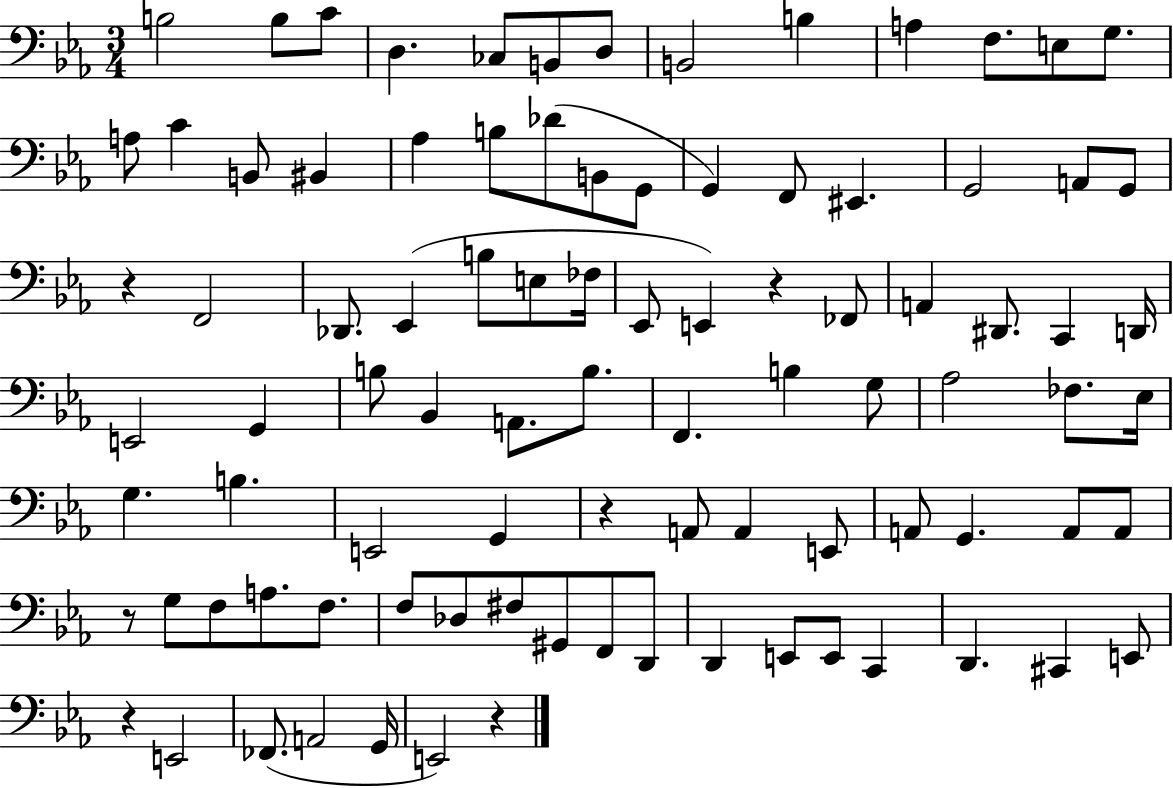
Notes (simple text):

B3/h B3/e C4/e D3/q. Cb3/e B2/e D3/e B2/h B3/q A3/q F3/e. E3/e G3/e. A3/e C4/q B2/e B#2/q Ab3/q B3/e Db4/e B2/e G2/e G2/q F2/e E#2/q. G2/h A2/e G2/e R/q F2/h Db2/e. Eb2/q B3/e E3/e Fb3/s Eb2/e E2/q R/q Fb2/e A2/q D#2/e. C2/q D2/s E2/h G2/q B3/e Bb2/q A2/e. B3/e. F2/q. B3/q G3/e Ab3/h Fb3/e. Eb3/s G3/q. B3/q. E2/h G2/q R/q A2/e A2/q E2/e A2/e G2/q. A2/e A2/e R/e G3/e F3/e A3/e. F3/e. F3/e Db3/e F#3/e G#2/e F2/e D2/e D2/q E2/e E2/e C2/q D2/q. C#2/q E2/e R/q E2/h Fb2/e. A2/h G2/s E2/h R/q